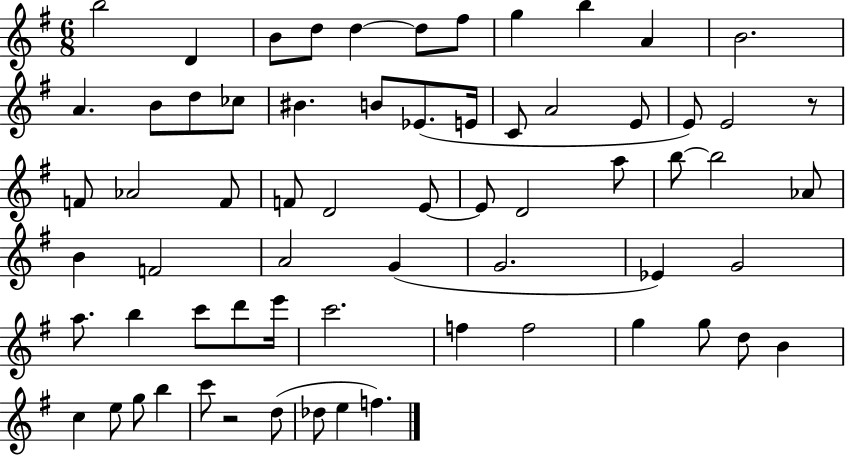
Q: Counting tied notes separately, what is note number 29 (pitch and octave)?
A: D4